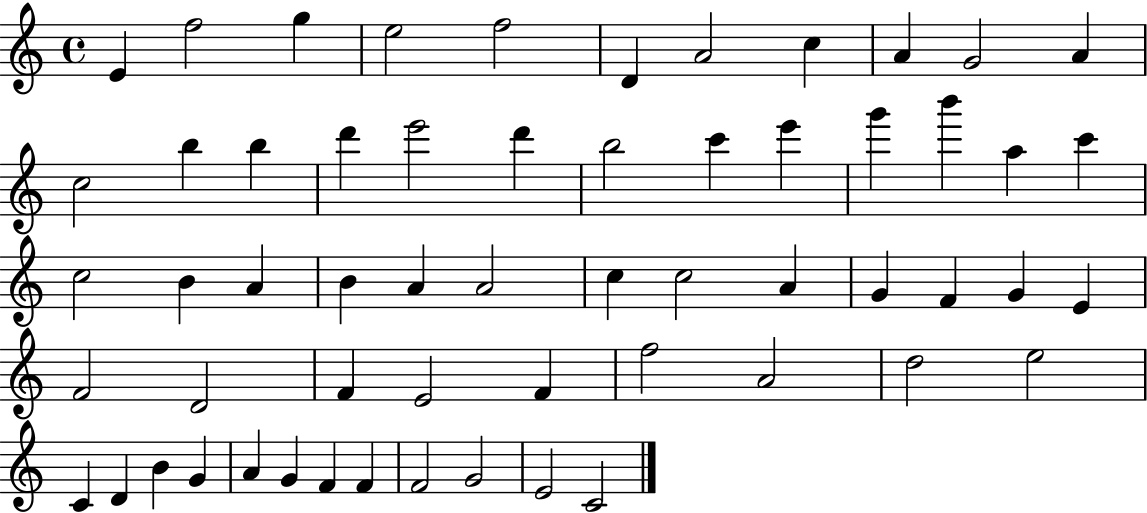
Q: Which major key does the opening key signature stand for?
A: C major